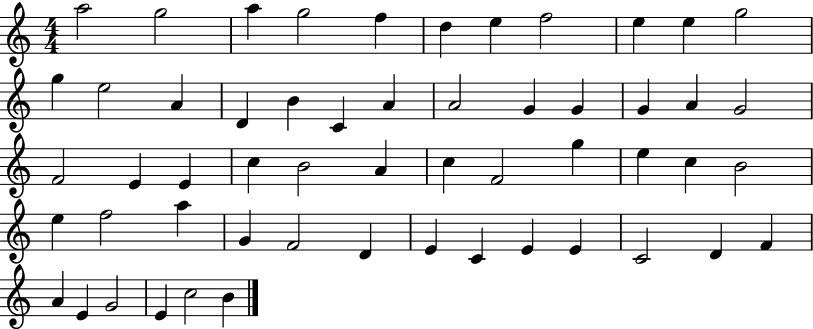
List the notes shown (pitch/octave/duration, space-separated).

A5/h G5/h A5/q G5/h F5/q D5/q E5/q F5/h E5/q E5/q G5/h G5/q E5/h A4/q D4/q B4/q C4/q A4/q A4/h G4/q G4/q G4/q A4/q G4/h F4/h E4/q E4/q C5/q B4/h A4/q C5/q F4/h G5/q E5/q C5/q B4/h E5/q F5/h A5/q G4/q F4/h D4/q E4/q C4/q E4/q E4/q C4/h D4/q F4/q A4/q E4/q G4/h E4/q C5/h B4/q